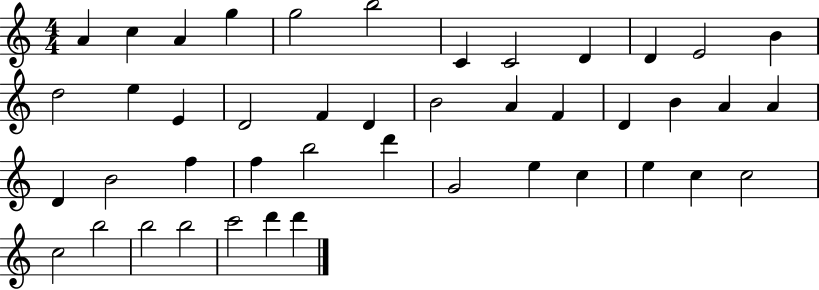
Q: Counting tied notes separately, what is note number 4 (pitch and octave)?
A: G5